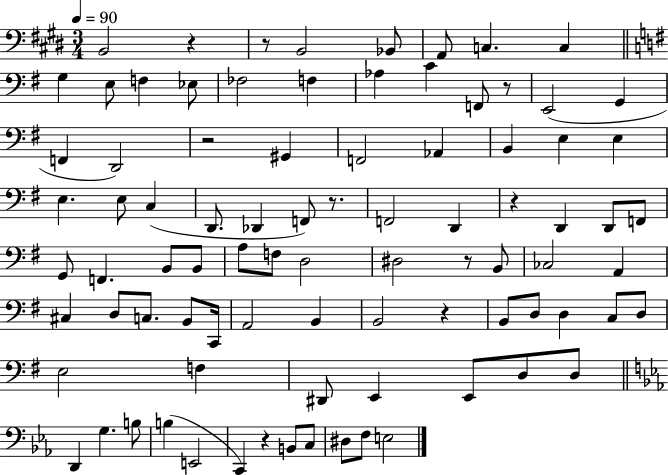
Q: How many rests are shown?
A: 9